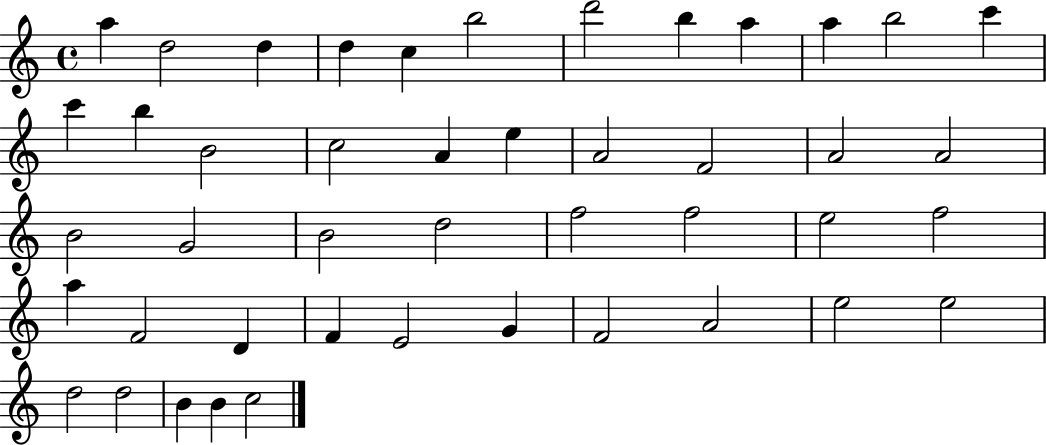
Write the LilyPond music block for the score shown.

{
  \clef treble
  \time 4/4
  \defaultTimeSignature
  \key c \major
  a''4 d''2 d''4 | d''4 c''4 b''2 | d'''2 b''4 a''4 | a''4 b''2 c'''4 | \break c'''4 b''4 b'2 | c''2 a'4 e''4 | a'2 f'2 | a'2 a'2 | \break b'2 g'2 | b'2 d''2 | f''2 f''2 | e''2 f''2 | \break a''4 f'2 d'4 | f'4 e'2 g'4 | f'2 a'2 | e''2 e''2 | \break d''2 d''2 | b'4 b'4 c''2 | \bar "|."
}